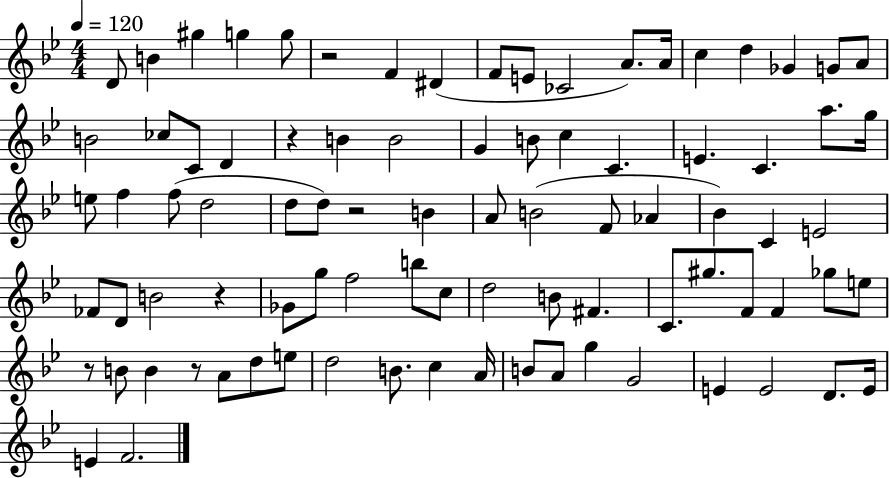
{
  \clef treble
  \numericTimeSignature
  \time 4/4
  \key bes \major
  \tempo 4 = 120
  d'8 b'4 gis''4 g''4 g''8 | r2 f'4 dis'4( | f'8 e'8 ces'2 a'8.) a'16 | c''4 d''4 ges'4 g'8 a'8 | \break b'2 ces''8 c'8 d'4 | r4 b'4 b'2 | g'4 b'8 c''4 c'4. | e'4. c'4. a''8. g''16 | \break e''8 f''4 f''8( d''2 | d''8 d''8) r2 b'4 | a'8 b'2( f'8 aes'4 | bes'4) c'4 e'2 | \break fes'8 d'8 b'2 r4 | ges'8 g''8 f''2 b''8 c''8 | d''2 b'8 fis'4. | c'8. gis''8. f'8 f'4 ges''8 e''8 | \break r8 b'8 b'4 r8 a'8 d''8 e''8 | d''2 b'8. c''4 a'16 | b'8 a'8 g''4 g'2 | e'4 e'2 d'8. e'16 | \break e'4 f'2. | \bar "|."
}